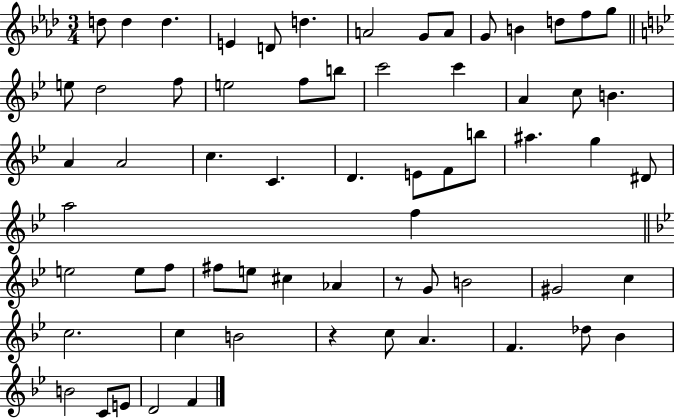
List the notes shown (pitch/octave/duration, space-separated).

D5/e D5/q D5/q. E4/q D4/e D5/q. A4/h G4/e A4/e G4/e B4/q D5/e F5/e G5/e E5/e D5/h F5/e E5/h F5/e B5/e C6/h C6/q A4/q C5/e B4/q. A4/q A4/h C5/q. C4/q. D4/q. E4/e F4/e B5/e A#5/q. G5/q D#4/e A5/h F5/q E5/h E5/e F5/e F#5/e E5/e C#5/q Ab4/q R/e G4/e B4/h G#4/h C5/q C5/h. C5/q B4/h R/q C5/e A4/q. F4/q. Db5/e Bb4/q B4/h C4/e E4/e D4/h F4/q